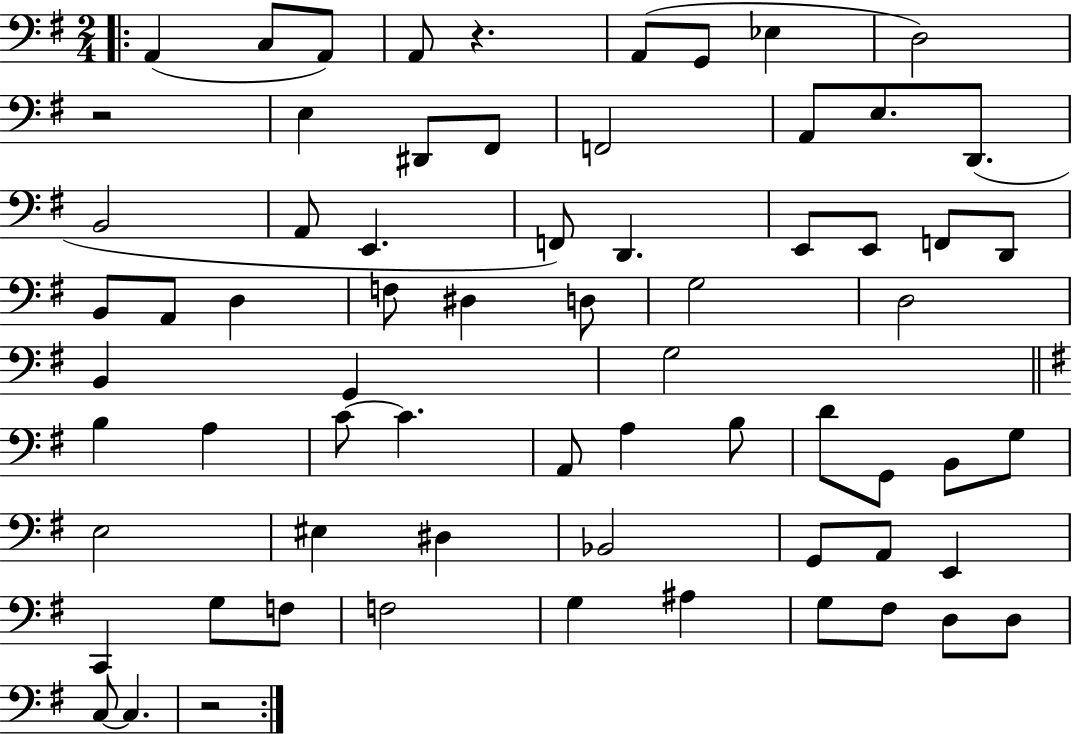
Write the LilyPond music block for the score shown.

{
  \clef bass
  \numericTimeSignature
  \time 2/4
  \key g \major
  \repeat volta 2 { \bar ".|:" a,4( c8 a,8) | a,8 r4. | a,8( g,8 ees4 | d2) | \break r2 | e4 dis,8 fis,8 | f,2 | a,8 e8. d,8.( | \break b,2 | a,8 e,4. | f,8) d,4. | e,8 e,8 f,8 d,8 | \break b,8 a,8 d4 | f8 dis4 d8 | g2 | d2 | \break b,4 g,4 | g2 | \bar "||" \break \key g \major b4 a4 | c'8~ c'4. | a,8 a4 b8 | d'8 g,8 b,8 g8 | \break e2 | eis4 dis4 | bes,2 | g,8 a,8 e,4 | \break c,4 g8 f8 | f2 | g4 ais4 | g8 fis8 d8 d8 | \break c8~ c4. | r2 | }
}